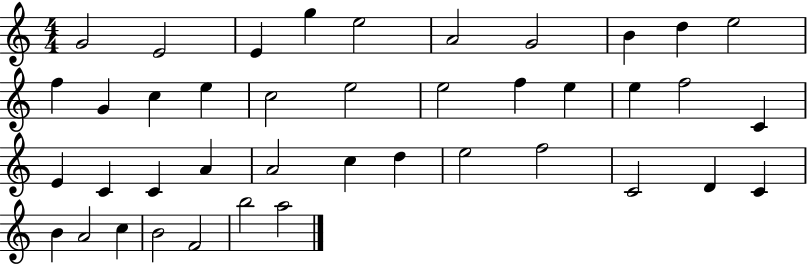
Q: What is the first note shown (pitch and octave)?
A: G4